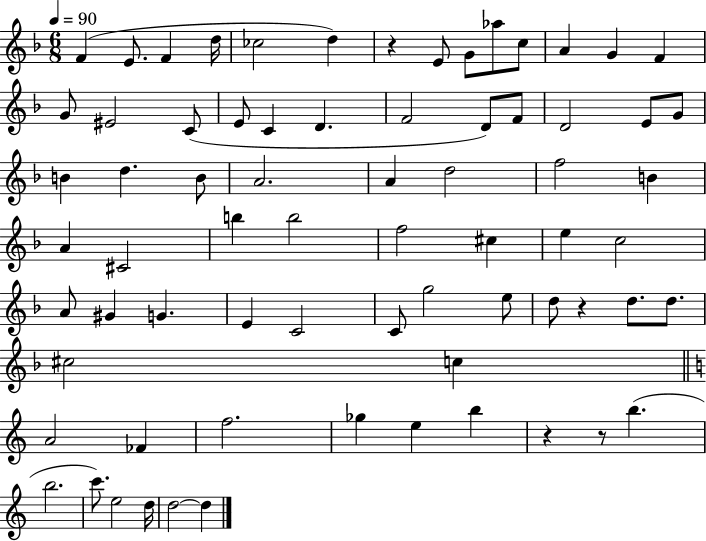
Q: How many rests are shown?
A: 4